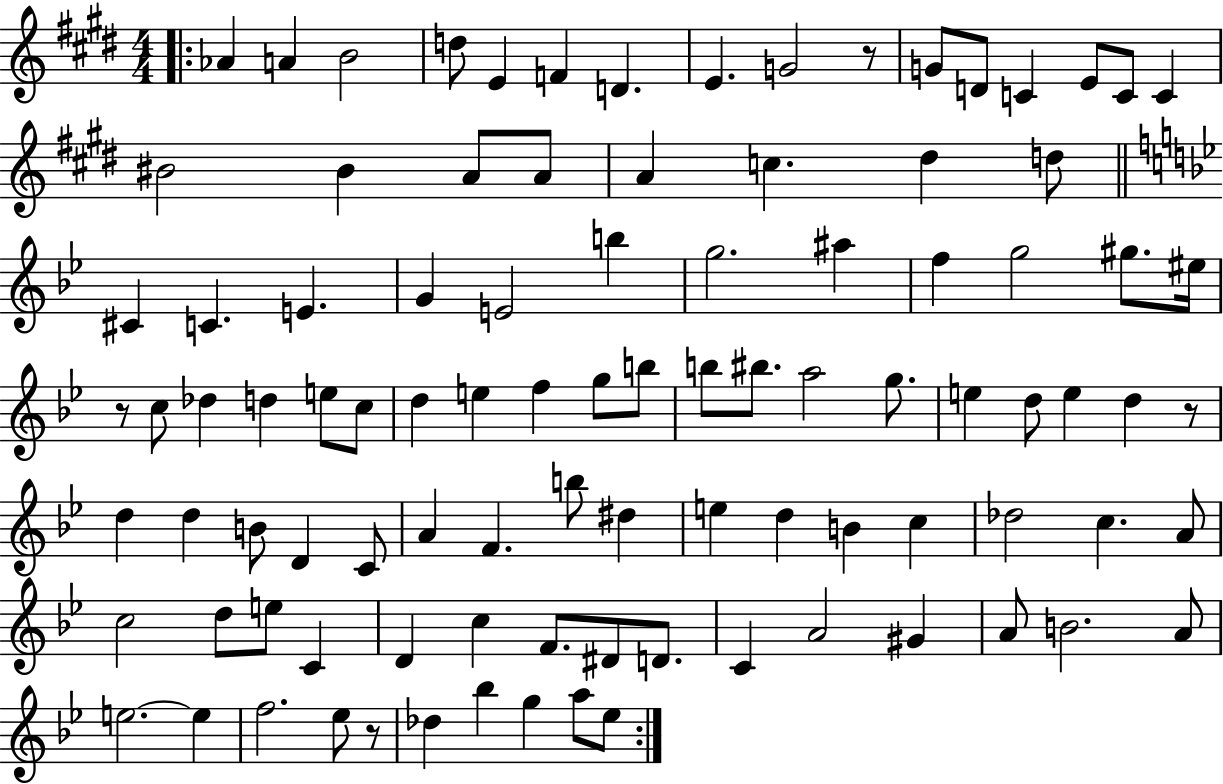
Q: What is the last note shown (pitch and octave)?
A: Eb5